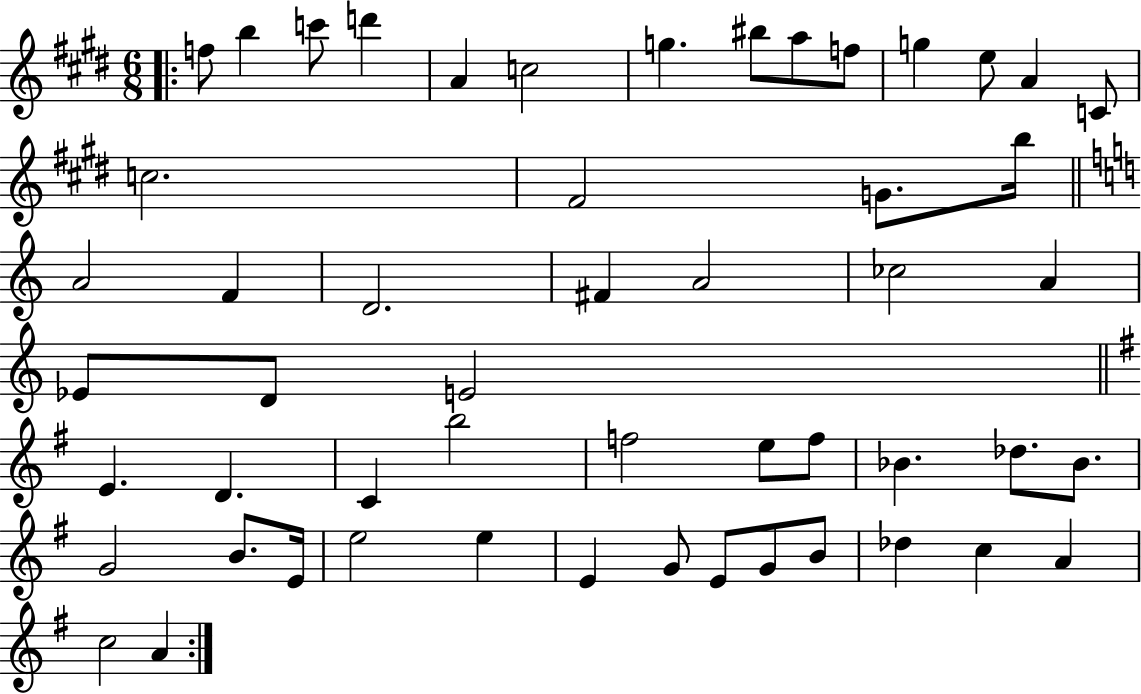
X:1
T:
M:6/8
L:1/8
K:E
|: =f b2 =c' =d'2 | A2 =c4 | =g3 ^b a =f | =g2 e A2 =C |
=c6 | F4 =G3/2 b/2 ||
K:C
A4 F2 | D6 | ^F2 A4 | _c4 A2 |
_E D =E4 ||
K:G
E3 D3 | C2 b4 | =f4 e =f | _B3 _d3/2 _B3/2 |
G4 B3/2 E/2 | e4 e2 | E2 G E G B | _d2 c2 A2 |
c4 A2 :|